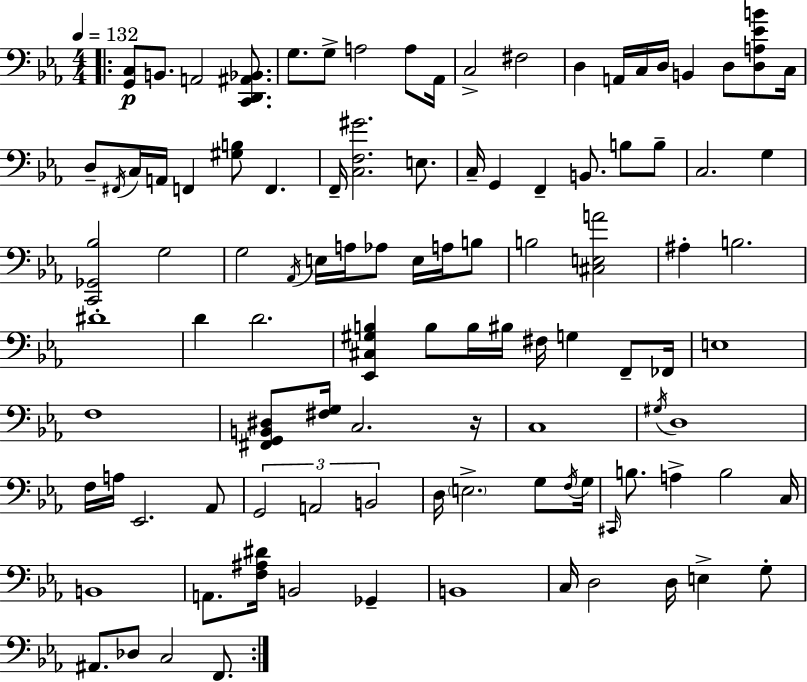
{
  \clef bass
  \numericTimeSignature
  \time 4/4
  \key c \minor
  \tempo 4 = 132
  \repeat volta 2 { \bar ".|:" <g, c>8\p b,8. a,2 <c, d, ais, bes,>8. | g8. g8-> a2 a8 aes,16 | c2-> fis2 | d4 a,16 c16 d16 b,4 d8 <d a ees' b'>8 c16 | \break d8-- \acciaccatura { fis,16 } c16 a,16 f,4 <gis b>8 f,4. | f,16-- <c f gis'>2. e8. | c16-- g,4 f,4-- b,8. b8 b8-- | c2. g4 | \break <c, ges, bes>2 g2 | g2 \acciaccatura { aes,16 } e16 a16 aes8 e16 a16 b8 | b2 <cis e a'>2 | ais4-. b2. | \break dis'1-. | d'4 d'2. | <ees, cis gis b>4 b8 b16 bis16 fis16 g4 f,8-- fes,16 | e1 | \break f1 | <fis, g, b, dis>8 <fis g>16 c2. r16 | c1 | \acciaccatura { gis16 } d1 | \break f16 a16 ees,2. aes,8 | \tuplet 3/2 { g,2 a,2 b,2 } | d16 \parenthesize e2.-> g8 \acciaccatura { f16 } g16 | \grace { cis,16 } b8. a4-> b2 c16 | \break b,1 | a,8. <f ais dis'>16 b,2 ges,4-- | b,1 | c16 d2 d16 e4-> g8-. | \break ais,8. des8 c2 f,8. | }
}